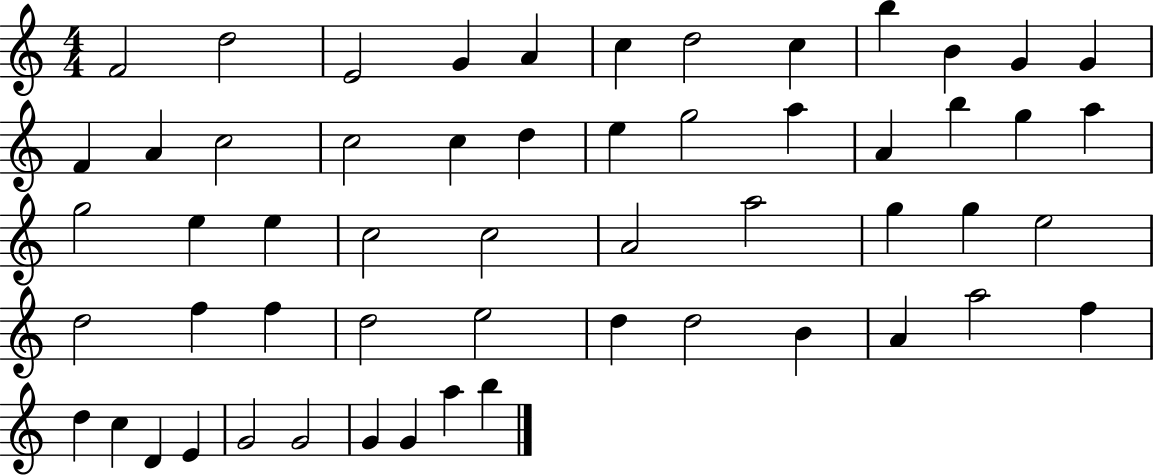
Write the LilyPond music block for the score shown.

{
  \clef treble
  \numericTimeSignature
  \time 4/4
  \key c \major
  f'2 d''2 | e'2 g'4 a'4 | c''4 d''2 c''4 | b''4 b'4 g'4 g'4 | \break f'4 a'4 c''2 | c''2 c''4 d''4 | e''4 g''2 a''4 | a'4 b''4 g''4 a''4 | \break g''2 e''4 e''4 | c''2 c''2 | a'2 a''2 | g''4 g''4 e''2 | \break d''2 f''4 f''4 | d''2 e''2 | d''4 d''2 b'4 | a'4 a''2 f''4 | \break d''4 c''4 d'4 e'4 | g'2 g'2 | g'4 g'4 a''4 b''4 | \bar "|."
}